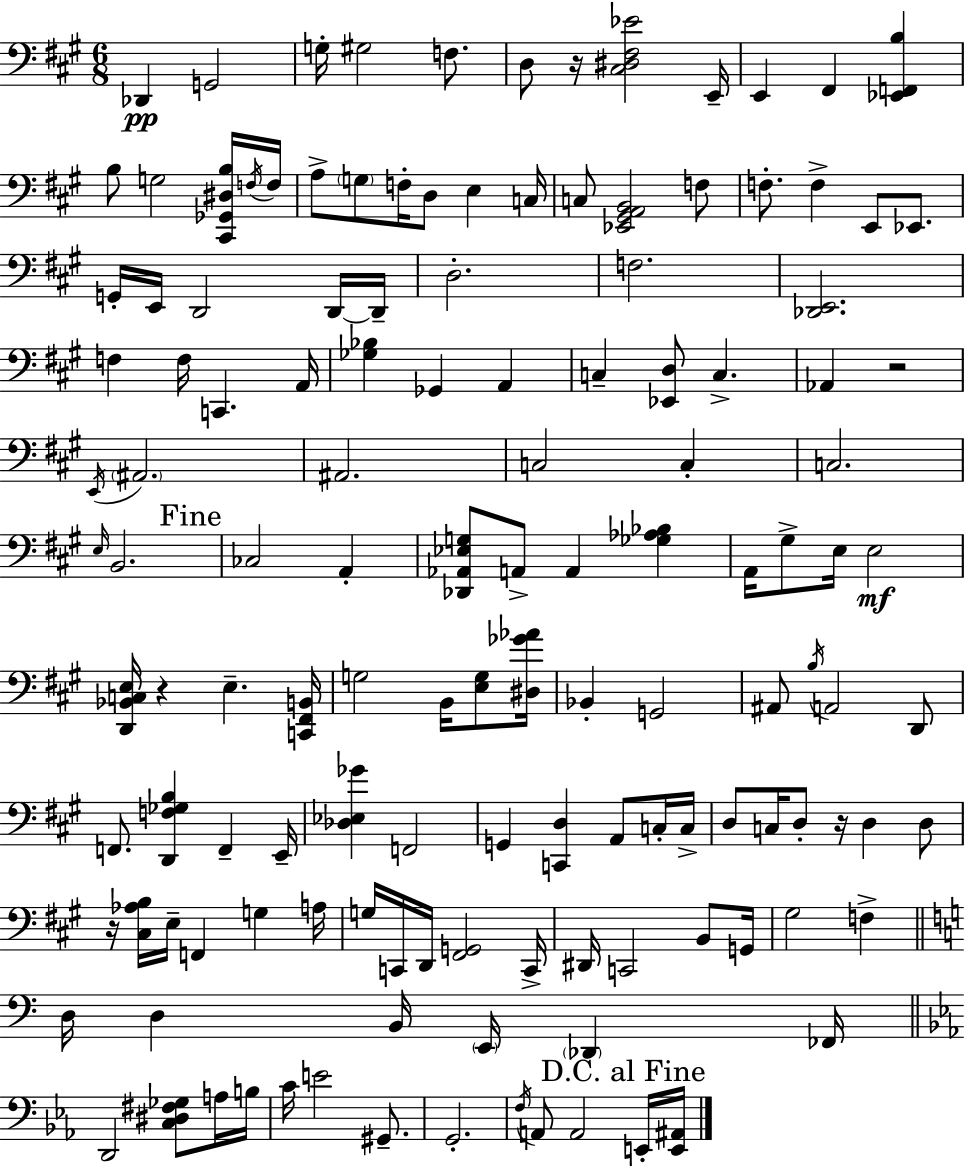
X:1
T:
M:6/8
L:1/8
K:A clef=bass
!pp!_D,,2 =G,,4 | .=G,/2 ^G,4 =F,3/2 | D, z/2 [C,^D,F,_E]4 !tenuto!=E,,/2 | E,,2 F,,2 [_E,,=F,,B,]2 |
B, =G,4 [C,,_G,,^D,B,]/2 {/=F,/2} =F,/2 | !accent!A, =G, .=F,/2 D, E,2 =C,/2 | =C, [_E,,G,,A,,B,,]4 =F, | .=F,3/2 !accent!=F,2 E,, _E,,3/2 |
.=G,,/2 E,,/2 D,,4 D,,/2- !tenuto!D,,/2 | .D,6 | =F,6 | [_D,,E,,]6 |
=F,2 =F,/2 =C,,3 A,,/2 | [_G,_B,]2 _G,,2 A,,2 | !tenuto!=C,2 [_E,,D,] !accent!=C,3 | _A,,2 z4 |
{/E,,/2} ^A,,6 | ^A,,6 | =C,4 .=C,2 | =C,6 |
{E,/2} B,,6 "^Fine"| _C,4 .A,,2 | [_D,,_A,,_E,=G,] !accent!=A,, =A,,2 [_G,_A,_B,]2 | A,,/2 !accent!G, E,/2 !mf!E,4 |
[D,,_B,,=C,E,]/2 z2 !tenuto!E,3 [=C,,F,,=B,,]/2 | =G,4 B,,/2 [E,=G,] [^D,_G_A]/2 | ._B,,2 =G,,4 | ^A,, {/B,/2} =A,,4 D,, |
=F,,3/2 [D,,=F,_G,B,]2 !tenuto!=F,,2 !tenuto!E,,/2 | [_D,_E,_G]2 =F,,4 | =G,,2 [=C,,D,]2 A,, .=C,/2 !accent!=C,/2 | D, =C,/2 .D, z/2 D,2 D, |
z/2 [C,_A,B,]/2 !tenuto!E,/2 =F,,2 =G,2 =A,/2 | =G,/2 =C,,/2 D,,/2 [F,,=G,,]4 !accent!=C,,/2 | ^D,,/2 =C,,4 B,, =G,,/2 | G,4 !accent!=F,2 ||
K:C clef=bass
D,/2 D,2 B,,/2 E,,/2 _D,,2 _F,,/2 ||
K:Eb clef=bass
D,,4 [C,^D,^F,_G,] =A,/2 =B,/2 | C/2 =E4 !tenuto!^G,,3/2 | .G,,6 | {/F,/2} =A,, =A,,4 .=E,,/2 [=E,,^A,,]/2 "^D.C. al Fine"|]